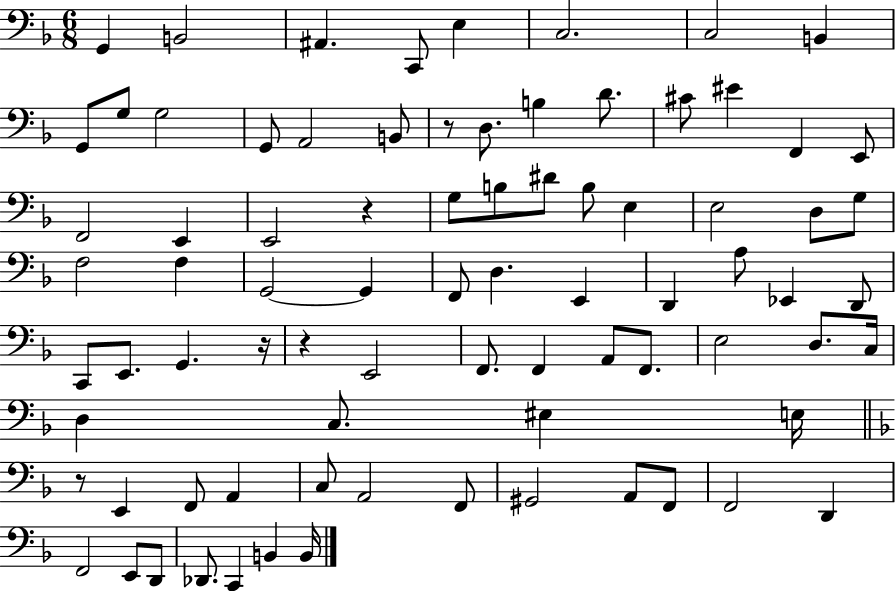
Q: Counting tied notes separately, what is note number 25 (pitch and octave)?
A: G3